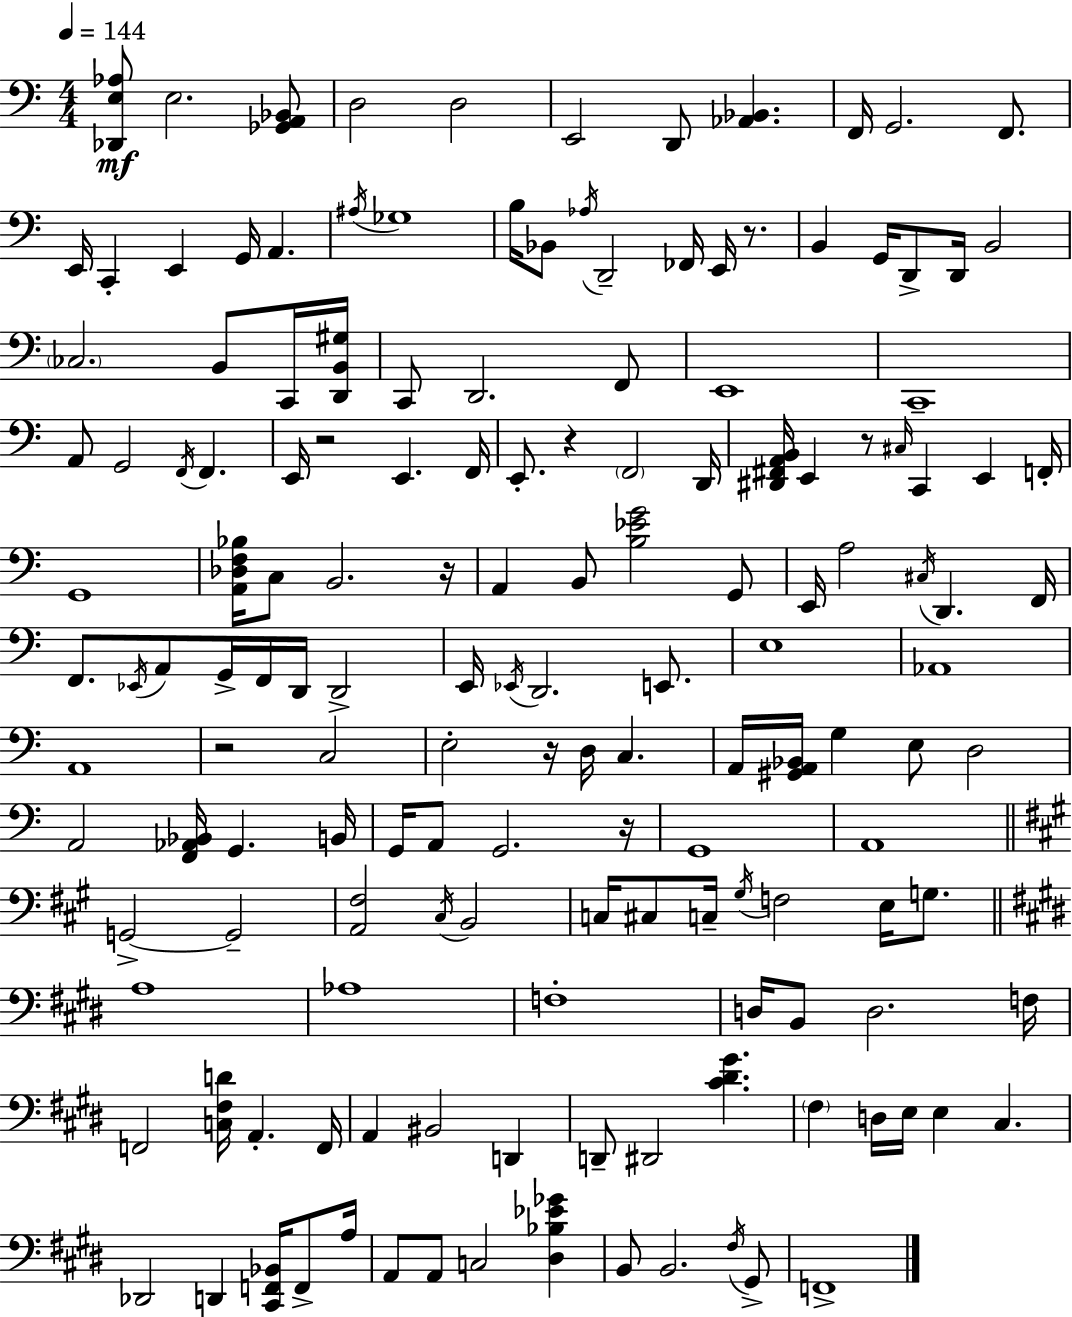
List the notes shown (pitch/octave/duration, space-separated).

[Db2,E3,Ab3]/e E3/h. [Gb2,A2,Bb2]/e D3/h D3/h E2/h D2/e [Ab2,Bb2]/q. F2/s G2/h. F2/e. E2/s C2/q E2/q G2/s A2/q. {A#3/s} Gb3/w B3/s Bb2/e {Ab3/s} D2/h Fb2/s E2/s R/e. B2/q G2/s D2/e D2/s B2/h Cb3/h. B2/e C2/s [D2,B2,G#3]/s C2/e D2/h. F2/e E2/w C2/w A2/e G2/h {F2/s} F2/q. E2/s R/h E2/q. F2/s E2/e. R/q F2/h D2/s [D#2,F#2,A2,B2]/s E2/q R/e {C#3/s} C2/q E2/q F2/s G2/w [A2,Db3,F3,Bb3]/s C3/e B2/h. R/s A2/q B2/e [B3,Eb4,G4]/h G2/e E2/s A3/h {C#3/s} D2/q. F2/s F2/e. {Eb2/s} A2/e G2/s F2/s D2/s D2/h E2/s {Eb2/s} D2/h. E2/e. E3/w Ab2/w A2/w R/h C3/h E3/h R/s D3/s C3/q. A2/s [G#2,A2,Bb2]/s G3/q E3/e D3/h A2/h [F2,Ab2,Bb2]/s G2/q. B2/s G2/s A2/e G2/h. R/s G2/w A2/w G2/h G2/h [A2,F#3]/h {C#3/s} B2/h C3/s C#3/e C3/s {G#3/s} F3/h E3/s G3/e. A3/w Ab3/w F3/w D3/s B2/e D3/h. F3/s F2/h [C3,F#3,D4]/s A2/q. F2/s A2/q B#2/h D2/q D2/e D#2/h [C#4,D#4,G#4]/q. F#3/q D3/s E3/s E3/q C#3/q. Db2/h D2/q [C#2,F2,Bb2]/s F2/e A3/s A2/e A2/e C3/h [D#3,Bb3,Eb4,Gb4]/q B2/e B2/h. {F#3/s} G#2/e F2/w